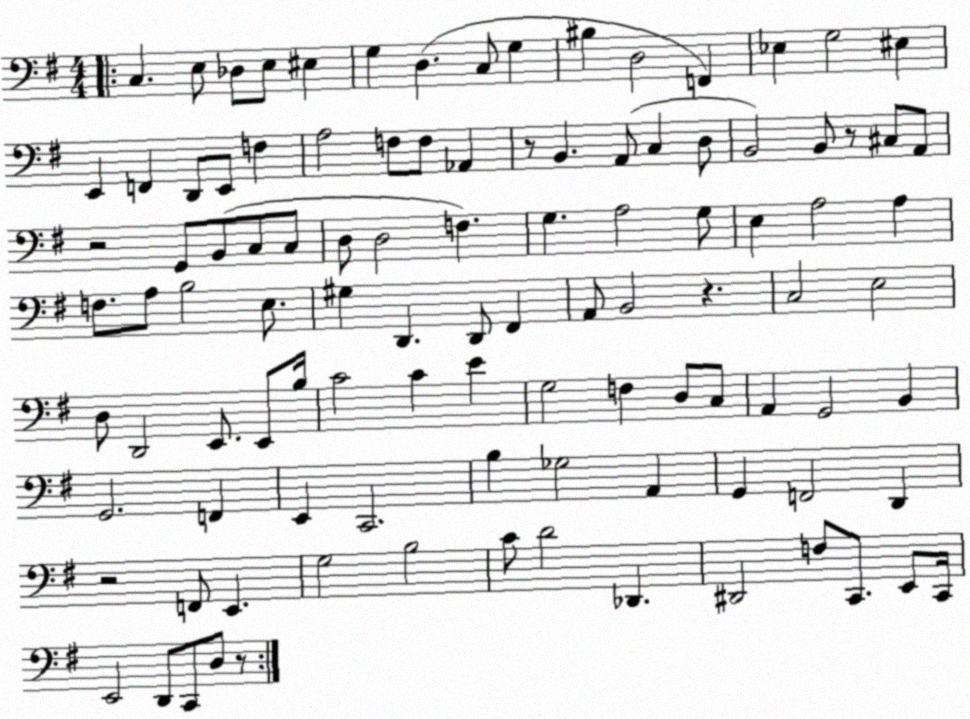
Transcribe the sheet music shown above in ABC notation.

X:1
T:
M:4/4
L:1/8
K:G clef=bass
|: C,3 E, _D, E, ^E,2 | G,2 (D,3 C, G,2 | ^B,2 D,4 =F,,2) | _E,2 G,4 ^E,2 |
E,,2 =F,,2 D,, E,, =F,2 | A,4 =F, =F, _A,,2 | z B,,3 (A,, C,2 D, | B,,4) B,, z ^C, A,, |
z4 G,, (B,, C, C, | D, D,4 =F,3) | G,3 A,4 G, | E,2 A,4 A,2 |
=F,3/2 A, B,4 E,3/2 | ^G,2 D,,3 D,, F,,2 | A,, B,,4 z3 | C,4 E,4 |
D, D,,4 E,,3/2 E,, B,/2 | C4 C2 E2 | G,4 =F,2 D, C, | A,,2 G,,4 B,,2 |
G,,6 =F,,2 | E,,2 C,,6 | B,2 _G,4 A,,2 | G,,2 =F,,4 D,,2 |
z4 =F,, E,,3 | G,4 B,4 | C D4 _D,,3 | ^D,,4 =F, C,,3/2 E,, C,,/2 |
E,,4 D,, C,, D, z :|